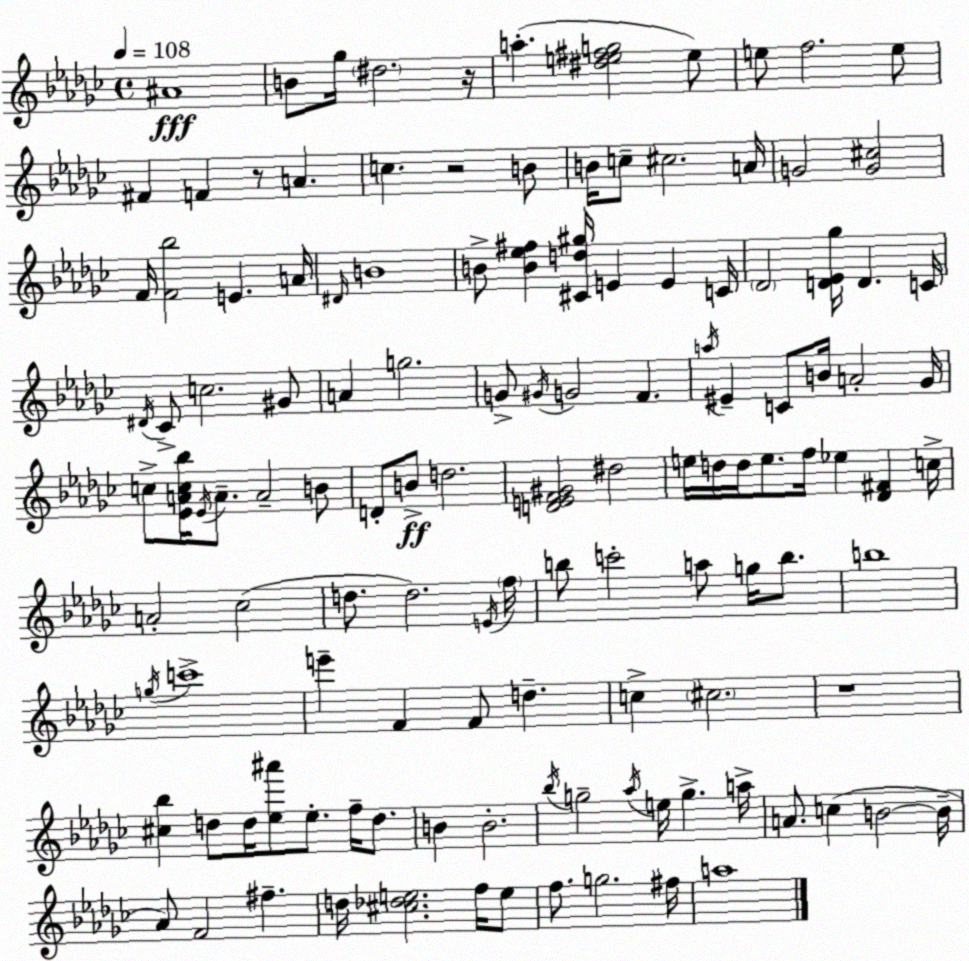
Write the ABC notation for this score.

X:1
T:
M:C
L:1/8
Q:1/4=108
K:Ebm
!fff!^A8 | =B g/2 ^d6 z/2 | (.=a3 [^d=e^f=g]4 =e) | =e f6 =e |
^F2 =F2 z =A3 | =c3 z4 =B | =B/2 !tenuto!=c ^c6 =A/2 | =G4 [=G^c]4 |
F/2 [Fb]4 =E3 =A/2 | {^D/2} =B8 | !accent!=B [=Be^f]2 [^C=d^g]/2 =E2 =E2 =C/2 | D4 [=DEg]/2 =D3 =C/2 |
{/^D/2} !accent!C =c6 ^G | =A2 =g6 | !accent!=G {/^G/2} =G4 F3 | {/=a/2} !tenuto!^E2 =C =B/2 .=A4 G/2 |
!accent!=c [E=A=cb]/2 {/E/2} !tenuto!=A3/2 !tenuto!=A4 =B | .=D !ff!!accent!=B =d6 | [=D=EF^G]4 ^d4 | =e/2 =d/2 =d/2 =e3/2 f/2 _e2 [_D^F]2 !accent!=c/2 |
.=A4 (c4 | =d3/2 =d6) {/=E/2} f/2 | =b .=c'4 =a =g/2 =b3/2 | =b8 |
{/=g/2} !accent!=c'8 | !tenuto!=e'2 F2 F !tenuto!=d3 | !accent!=c2 ^c6 | z8 |
[^cb]2 =d =d/2 [e^a'] .e3/2 !tenuto!f/2 =d3/2 | =B2 .=B6 | {/b/2} !tenuto!=g4 {/a/2} =e/2 !accent!=g3 !accent!=a/2 | =A3/2 (=c2 =B4- !tenuto!=B/2 |
A) F4 !tenuto!^f3 | =d/2 [^c_d=e]6 f/2 =e | f3/2 =g6 ^f/2 | =a8 |]